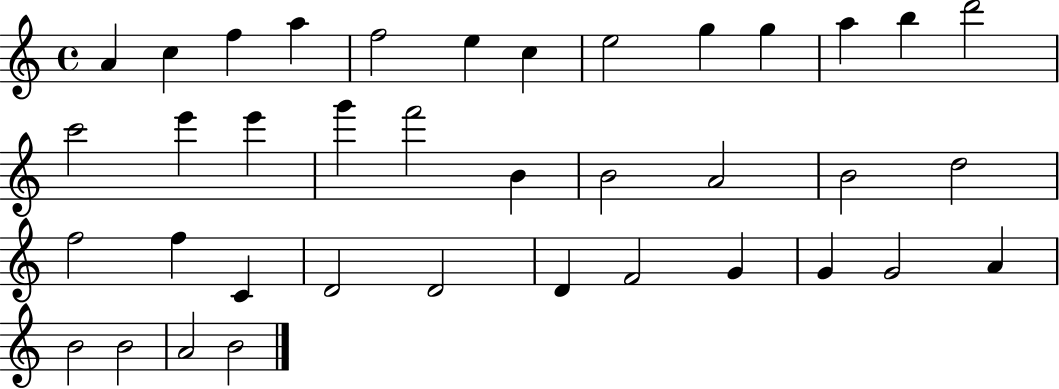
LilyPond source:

{
  \clef treble
  \time 4/4
  \defaultTimeSignature
  \key c \major
  a'4 c''4 f''4 a''4 | f''2 e''4 c''4 | e''2 g''4 g''4 | a''4 b''4 d'''2 | \break c'''2 e'''4 e'''4 | g'''4 f'''2 b'4 | b'2 a'2 | b'2 d''2 | \break f''2 f''4 c'4 | d'2 d'2 | d'4 f'2 g'4 | g'4 g'2 a'4 | \break b'2 b'2 | a'2 b'2 | \bar "|."
}